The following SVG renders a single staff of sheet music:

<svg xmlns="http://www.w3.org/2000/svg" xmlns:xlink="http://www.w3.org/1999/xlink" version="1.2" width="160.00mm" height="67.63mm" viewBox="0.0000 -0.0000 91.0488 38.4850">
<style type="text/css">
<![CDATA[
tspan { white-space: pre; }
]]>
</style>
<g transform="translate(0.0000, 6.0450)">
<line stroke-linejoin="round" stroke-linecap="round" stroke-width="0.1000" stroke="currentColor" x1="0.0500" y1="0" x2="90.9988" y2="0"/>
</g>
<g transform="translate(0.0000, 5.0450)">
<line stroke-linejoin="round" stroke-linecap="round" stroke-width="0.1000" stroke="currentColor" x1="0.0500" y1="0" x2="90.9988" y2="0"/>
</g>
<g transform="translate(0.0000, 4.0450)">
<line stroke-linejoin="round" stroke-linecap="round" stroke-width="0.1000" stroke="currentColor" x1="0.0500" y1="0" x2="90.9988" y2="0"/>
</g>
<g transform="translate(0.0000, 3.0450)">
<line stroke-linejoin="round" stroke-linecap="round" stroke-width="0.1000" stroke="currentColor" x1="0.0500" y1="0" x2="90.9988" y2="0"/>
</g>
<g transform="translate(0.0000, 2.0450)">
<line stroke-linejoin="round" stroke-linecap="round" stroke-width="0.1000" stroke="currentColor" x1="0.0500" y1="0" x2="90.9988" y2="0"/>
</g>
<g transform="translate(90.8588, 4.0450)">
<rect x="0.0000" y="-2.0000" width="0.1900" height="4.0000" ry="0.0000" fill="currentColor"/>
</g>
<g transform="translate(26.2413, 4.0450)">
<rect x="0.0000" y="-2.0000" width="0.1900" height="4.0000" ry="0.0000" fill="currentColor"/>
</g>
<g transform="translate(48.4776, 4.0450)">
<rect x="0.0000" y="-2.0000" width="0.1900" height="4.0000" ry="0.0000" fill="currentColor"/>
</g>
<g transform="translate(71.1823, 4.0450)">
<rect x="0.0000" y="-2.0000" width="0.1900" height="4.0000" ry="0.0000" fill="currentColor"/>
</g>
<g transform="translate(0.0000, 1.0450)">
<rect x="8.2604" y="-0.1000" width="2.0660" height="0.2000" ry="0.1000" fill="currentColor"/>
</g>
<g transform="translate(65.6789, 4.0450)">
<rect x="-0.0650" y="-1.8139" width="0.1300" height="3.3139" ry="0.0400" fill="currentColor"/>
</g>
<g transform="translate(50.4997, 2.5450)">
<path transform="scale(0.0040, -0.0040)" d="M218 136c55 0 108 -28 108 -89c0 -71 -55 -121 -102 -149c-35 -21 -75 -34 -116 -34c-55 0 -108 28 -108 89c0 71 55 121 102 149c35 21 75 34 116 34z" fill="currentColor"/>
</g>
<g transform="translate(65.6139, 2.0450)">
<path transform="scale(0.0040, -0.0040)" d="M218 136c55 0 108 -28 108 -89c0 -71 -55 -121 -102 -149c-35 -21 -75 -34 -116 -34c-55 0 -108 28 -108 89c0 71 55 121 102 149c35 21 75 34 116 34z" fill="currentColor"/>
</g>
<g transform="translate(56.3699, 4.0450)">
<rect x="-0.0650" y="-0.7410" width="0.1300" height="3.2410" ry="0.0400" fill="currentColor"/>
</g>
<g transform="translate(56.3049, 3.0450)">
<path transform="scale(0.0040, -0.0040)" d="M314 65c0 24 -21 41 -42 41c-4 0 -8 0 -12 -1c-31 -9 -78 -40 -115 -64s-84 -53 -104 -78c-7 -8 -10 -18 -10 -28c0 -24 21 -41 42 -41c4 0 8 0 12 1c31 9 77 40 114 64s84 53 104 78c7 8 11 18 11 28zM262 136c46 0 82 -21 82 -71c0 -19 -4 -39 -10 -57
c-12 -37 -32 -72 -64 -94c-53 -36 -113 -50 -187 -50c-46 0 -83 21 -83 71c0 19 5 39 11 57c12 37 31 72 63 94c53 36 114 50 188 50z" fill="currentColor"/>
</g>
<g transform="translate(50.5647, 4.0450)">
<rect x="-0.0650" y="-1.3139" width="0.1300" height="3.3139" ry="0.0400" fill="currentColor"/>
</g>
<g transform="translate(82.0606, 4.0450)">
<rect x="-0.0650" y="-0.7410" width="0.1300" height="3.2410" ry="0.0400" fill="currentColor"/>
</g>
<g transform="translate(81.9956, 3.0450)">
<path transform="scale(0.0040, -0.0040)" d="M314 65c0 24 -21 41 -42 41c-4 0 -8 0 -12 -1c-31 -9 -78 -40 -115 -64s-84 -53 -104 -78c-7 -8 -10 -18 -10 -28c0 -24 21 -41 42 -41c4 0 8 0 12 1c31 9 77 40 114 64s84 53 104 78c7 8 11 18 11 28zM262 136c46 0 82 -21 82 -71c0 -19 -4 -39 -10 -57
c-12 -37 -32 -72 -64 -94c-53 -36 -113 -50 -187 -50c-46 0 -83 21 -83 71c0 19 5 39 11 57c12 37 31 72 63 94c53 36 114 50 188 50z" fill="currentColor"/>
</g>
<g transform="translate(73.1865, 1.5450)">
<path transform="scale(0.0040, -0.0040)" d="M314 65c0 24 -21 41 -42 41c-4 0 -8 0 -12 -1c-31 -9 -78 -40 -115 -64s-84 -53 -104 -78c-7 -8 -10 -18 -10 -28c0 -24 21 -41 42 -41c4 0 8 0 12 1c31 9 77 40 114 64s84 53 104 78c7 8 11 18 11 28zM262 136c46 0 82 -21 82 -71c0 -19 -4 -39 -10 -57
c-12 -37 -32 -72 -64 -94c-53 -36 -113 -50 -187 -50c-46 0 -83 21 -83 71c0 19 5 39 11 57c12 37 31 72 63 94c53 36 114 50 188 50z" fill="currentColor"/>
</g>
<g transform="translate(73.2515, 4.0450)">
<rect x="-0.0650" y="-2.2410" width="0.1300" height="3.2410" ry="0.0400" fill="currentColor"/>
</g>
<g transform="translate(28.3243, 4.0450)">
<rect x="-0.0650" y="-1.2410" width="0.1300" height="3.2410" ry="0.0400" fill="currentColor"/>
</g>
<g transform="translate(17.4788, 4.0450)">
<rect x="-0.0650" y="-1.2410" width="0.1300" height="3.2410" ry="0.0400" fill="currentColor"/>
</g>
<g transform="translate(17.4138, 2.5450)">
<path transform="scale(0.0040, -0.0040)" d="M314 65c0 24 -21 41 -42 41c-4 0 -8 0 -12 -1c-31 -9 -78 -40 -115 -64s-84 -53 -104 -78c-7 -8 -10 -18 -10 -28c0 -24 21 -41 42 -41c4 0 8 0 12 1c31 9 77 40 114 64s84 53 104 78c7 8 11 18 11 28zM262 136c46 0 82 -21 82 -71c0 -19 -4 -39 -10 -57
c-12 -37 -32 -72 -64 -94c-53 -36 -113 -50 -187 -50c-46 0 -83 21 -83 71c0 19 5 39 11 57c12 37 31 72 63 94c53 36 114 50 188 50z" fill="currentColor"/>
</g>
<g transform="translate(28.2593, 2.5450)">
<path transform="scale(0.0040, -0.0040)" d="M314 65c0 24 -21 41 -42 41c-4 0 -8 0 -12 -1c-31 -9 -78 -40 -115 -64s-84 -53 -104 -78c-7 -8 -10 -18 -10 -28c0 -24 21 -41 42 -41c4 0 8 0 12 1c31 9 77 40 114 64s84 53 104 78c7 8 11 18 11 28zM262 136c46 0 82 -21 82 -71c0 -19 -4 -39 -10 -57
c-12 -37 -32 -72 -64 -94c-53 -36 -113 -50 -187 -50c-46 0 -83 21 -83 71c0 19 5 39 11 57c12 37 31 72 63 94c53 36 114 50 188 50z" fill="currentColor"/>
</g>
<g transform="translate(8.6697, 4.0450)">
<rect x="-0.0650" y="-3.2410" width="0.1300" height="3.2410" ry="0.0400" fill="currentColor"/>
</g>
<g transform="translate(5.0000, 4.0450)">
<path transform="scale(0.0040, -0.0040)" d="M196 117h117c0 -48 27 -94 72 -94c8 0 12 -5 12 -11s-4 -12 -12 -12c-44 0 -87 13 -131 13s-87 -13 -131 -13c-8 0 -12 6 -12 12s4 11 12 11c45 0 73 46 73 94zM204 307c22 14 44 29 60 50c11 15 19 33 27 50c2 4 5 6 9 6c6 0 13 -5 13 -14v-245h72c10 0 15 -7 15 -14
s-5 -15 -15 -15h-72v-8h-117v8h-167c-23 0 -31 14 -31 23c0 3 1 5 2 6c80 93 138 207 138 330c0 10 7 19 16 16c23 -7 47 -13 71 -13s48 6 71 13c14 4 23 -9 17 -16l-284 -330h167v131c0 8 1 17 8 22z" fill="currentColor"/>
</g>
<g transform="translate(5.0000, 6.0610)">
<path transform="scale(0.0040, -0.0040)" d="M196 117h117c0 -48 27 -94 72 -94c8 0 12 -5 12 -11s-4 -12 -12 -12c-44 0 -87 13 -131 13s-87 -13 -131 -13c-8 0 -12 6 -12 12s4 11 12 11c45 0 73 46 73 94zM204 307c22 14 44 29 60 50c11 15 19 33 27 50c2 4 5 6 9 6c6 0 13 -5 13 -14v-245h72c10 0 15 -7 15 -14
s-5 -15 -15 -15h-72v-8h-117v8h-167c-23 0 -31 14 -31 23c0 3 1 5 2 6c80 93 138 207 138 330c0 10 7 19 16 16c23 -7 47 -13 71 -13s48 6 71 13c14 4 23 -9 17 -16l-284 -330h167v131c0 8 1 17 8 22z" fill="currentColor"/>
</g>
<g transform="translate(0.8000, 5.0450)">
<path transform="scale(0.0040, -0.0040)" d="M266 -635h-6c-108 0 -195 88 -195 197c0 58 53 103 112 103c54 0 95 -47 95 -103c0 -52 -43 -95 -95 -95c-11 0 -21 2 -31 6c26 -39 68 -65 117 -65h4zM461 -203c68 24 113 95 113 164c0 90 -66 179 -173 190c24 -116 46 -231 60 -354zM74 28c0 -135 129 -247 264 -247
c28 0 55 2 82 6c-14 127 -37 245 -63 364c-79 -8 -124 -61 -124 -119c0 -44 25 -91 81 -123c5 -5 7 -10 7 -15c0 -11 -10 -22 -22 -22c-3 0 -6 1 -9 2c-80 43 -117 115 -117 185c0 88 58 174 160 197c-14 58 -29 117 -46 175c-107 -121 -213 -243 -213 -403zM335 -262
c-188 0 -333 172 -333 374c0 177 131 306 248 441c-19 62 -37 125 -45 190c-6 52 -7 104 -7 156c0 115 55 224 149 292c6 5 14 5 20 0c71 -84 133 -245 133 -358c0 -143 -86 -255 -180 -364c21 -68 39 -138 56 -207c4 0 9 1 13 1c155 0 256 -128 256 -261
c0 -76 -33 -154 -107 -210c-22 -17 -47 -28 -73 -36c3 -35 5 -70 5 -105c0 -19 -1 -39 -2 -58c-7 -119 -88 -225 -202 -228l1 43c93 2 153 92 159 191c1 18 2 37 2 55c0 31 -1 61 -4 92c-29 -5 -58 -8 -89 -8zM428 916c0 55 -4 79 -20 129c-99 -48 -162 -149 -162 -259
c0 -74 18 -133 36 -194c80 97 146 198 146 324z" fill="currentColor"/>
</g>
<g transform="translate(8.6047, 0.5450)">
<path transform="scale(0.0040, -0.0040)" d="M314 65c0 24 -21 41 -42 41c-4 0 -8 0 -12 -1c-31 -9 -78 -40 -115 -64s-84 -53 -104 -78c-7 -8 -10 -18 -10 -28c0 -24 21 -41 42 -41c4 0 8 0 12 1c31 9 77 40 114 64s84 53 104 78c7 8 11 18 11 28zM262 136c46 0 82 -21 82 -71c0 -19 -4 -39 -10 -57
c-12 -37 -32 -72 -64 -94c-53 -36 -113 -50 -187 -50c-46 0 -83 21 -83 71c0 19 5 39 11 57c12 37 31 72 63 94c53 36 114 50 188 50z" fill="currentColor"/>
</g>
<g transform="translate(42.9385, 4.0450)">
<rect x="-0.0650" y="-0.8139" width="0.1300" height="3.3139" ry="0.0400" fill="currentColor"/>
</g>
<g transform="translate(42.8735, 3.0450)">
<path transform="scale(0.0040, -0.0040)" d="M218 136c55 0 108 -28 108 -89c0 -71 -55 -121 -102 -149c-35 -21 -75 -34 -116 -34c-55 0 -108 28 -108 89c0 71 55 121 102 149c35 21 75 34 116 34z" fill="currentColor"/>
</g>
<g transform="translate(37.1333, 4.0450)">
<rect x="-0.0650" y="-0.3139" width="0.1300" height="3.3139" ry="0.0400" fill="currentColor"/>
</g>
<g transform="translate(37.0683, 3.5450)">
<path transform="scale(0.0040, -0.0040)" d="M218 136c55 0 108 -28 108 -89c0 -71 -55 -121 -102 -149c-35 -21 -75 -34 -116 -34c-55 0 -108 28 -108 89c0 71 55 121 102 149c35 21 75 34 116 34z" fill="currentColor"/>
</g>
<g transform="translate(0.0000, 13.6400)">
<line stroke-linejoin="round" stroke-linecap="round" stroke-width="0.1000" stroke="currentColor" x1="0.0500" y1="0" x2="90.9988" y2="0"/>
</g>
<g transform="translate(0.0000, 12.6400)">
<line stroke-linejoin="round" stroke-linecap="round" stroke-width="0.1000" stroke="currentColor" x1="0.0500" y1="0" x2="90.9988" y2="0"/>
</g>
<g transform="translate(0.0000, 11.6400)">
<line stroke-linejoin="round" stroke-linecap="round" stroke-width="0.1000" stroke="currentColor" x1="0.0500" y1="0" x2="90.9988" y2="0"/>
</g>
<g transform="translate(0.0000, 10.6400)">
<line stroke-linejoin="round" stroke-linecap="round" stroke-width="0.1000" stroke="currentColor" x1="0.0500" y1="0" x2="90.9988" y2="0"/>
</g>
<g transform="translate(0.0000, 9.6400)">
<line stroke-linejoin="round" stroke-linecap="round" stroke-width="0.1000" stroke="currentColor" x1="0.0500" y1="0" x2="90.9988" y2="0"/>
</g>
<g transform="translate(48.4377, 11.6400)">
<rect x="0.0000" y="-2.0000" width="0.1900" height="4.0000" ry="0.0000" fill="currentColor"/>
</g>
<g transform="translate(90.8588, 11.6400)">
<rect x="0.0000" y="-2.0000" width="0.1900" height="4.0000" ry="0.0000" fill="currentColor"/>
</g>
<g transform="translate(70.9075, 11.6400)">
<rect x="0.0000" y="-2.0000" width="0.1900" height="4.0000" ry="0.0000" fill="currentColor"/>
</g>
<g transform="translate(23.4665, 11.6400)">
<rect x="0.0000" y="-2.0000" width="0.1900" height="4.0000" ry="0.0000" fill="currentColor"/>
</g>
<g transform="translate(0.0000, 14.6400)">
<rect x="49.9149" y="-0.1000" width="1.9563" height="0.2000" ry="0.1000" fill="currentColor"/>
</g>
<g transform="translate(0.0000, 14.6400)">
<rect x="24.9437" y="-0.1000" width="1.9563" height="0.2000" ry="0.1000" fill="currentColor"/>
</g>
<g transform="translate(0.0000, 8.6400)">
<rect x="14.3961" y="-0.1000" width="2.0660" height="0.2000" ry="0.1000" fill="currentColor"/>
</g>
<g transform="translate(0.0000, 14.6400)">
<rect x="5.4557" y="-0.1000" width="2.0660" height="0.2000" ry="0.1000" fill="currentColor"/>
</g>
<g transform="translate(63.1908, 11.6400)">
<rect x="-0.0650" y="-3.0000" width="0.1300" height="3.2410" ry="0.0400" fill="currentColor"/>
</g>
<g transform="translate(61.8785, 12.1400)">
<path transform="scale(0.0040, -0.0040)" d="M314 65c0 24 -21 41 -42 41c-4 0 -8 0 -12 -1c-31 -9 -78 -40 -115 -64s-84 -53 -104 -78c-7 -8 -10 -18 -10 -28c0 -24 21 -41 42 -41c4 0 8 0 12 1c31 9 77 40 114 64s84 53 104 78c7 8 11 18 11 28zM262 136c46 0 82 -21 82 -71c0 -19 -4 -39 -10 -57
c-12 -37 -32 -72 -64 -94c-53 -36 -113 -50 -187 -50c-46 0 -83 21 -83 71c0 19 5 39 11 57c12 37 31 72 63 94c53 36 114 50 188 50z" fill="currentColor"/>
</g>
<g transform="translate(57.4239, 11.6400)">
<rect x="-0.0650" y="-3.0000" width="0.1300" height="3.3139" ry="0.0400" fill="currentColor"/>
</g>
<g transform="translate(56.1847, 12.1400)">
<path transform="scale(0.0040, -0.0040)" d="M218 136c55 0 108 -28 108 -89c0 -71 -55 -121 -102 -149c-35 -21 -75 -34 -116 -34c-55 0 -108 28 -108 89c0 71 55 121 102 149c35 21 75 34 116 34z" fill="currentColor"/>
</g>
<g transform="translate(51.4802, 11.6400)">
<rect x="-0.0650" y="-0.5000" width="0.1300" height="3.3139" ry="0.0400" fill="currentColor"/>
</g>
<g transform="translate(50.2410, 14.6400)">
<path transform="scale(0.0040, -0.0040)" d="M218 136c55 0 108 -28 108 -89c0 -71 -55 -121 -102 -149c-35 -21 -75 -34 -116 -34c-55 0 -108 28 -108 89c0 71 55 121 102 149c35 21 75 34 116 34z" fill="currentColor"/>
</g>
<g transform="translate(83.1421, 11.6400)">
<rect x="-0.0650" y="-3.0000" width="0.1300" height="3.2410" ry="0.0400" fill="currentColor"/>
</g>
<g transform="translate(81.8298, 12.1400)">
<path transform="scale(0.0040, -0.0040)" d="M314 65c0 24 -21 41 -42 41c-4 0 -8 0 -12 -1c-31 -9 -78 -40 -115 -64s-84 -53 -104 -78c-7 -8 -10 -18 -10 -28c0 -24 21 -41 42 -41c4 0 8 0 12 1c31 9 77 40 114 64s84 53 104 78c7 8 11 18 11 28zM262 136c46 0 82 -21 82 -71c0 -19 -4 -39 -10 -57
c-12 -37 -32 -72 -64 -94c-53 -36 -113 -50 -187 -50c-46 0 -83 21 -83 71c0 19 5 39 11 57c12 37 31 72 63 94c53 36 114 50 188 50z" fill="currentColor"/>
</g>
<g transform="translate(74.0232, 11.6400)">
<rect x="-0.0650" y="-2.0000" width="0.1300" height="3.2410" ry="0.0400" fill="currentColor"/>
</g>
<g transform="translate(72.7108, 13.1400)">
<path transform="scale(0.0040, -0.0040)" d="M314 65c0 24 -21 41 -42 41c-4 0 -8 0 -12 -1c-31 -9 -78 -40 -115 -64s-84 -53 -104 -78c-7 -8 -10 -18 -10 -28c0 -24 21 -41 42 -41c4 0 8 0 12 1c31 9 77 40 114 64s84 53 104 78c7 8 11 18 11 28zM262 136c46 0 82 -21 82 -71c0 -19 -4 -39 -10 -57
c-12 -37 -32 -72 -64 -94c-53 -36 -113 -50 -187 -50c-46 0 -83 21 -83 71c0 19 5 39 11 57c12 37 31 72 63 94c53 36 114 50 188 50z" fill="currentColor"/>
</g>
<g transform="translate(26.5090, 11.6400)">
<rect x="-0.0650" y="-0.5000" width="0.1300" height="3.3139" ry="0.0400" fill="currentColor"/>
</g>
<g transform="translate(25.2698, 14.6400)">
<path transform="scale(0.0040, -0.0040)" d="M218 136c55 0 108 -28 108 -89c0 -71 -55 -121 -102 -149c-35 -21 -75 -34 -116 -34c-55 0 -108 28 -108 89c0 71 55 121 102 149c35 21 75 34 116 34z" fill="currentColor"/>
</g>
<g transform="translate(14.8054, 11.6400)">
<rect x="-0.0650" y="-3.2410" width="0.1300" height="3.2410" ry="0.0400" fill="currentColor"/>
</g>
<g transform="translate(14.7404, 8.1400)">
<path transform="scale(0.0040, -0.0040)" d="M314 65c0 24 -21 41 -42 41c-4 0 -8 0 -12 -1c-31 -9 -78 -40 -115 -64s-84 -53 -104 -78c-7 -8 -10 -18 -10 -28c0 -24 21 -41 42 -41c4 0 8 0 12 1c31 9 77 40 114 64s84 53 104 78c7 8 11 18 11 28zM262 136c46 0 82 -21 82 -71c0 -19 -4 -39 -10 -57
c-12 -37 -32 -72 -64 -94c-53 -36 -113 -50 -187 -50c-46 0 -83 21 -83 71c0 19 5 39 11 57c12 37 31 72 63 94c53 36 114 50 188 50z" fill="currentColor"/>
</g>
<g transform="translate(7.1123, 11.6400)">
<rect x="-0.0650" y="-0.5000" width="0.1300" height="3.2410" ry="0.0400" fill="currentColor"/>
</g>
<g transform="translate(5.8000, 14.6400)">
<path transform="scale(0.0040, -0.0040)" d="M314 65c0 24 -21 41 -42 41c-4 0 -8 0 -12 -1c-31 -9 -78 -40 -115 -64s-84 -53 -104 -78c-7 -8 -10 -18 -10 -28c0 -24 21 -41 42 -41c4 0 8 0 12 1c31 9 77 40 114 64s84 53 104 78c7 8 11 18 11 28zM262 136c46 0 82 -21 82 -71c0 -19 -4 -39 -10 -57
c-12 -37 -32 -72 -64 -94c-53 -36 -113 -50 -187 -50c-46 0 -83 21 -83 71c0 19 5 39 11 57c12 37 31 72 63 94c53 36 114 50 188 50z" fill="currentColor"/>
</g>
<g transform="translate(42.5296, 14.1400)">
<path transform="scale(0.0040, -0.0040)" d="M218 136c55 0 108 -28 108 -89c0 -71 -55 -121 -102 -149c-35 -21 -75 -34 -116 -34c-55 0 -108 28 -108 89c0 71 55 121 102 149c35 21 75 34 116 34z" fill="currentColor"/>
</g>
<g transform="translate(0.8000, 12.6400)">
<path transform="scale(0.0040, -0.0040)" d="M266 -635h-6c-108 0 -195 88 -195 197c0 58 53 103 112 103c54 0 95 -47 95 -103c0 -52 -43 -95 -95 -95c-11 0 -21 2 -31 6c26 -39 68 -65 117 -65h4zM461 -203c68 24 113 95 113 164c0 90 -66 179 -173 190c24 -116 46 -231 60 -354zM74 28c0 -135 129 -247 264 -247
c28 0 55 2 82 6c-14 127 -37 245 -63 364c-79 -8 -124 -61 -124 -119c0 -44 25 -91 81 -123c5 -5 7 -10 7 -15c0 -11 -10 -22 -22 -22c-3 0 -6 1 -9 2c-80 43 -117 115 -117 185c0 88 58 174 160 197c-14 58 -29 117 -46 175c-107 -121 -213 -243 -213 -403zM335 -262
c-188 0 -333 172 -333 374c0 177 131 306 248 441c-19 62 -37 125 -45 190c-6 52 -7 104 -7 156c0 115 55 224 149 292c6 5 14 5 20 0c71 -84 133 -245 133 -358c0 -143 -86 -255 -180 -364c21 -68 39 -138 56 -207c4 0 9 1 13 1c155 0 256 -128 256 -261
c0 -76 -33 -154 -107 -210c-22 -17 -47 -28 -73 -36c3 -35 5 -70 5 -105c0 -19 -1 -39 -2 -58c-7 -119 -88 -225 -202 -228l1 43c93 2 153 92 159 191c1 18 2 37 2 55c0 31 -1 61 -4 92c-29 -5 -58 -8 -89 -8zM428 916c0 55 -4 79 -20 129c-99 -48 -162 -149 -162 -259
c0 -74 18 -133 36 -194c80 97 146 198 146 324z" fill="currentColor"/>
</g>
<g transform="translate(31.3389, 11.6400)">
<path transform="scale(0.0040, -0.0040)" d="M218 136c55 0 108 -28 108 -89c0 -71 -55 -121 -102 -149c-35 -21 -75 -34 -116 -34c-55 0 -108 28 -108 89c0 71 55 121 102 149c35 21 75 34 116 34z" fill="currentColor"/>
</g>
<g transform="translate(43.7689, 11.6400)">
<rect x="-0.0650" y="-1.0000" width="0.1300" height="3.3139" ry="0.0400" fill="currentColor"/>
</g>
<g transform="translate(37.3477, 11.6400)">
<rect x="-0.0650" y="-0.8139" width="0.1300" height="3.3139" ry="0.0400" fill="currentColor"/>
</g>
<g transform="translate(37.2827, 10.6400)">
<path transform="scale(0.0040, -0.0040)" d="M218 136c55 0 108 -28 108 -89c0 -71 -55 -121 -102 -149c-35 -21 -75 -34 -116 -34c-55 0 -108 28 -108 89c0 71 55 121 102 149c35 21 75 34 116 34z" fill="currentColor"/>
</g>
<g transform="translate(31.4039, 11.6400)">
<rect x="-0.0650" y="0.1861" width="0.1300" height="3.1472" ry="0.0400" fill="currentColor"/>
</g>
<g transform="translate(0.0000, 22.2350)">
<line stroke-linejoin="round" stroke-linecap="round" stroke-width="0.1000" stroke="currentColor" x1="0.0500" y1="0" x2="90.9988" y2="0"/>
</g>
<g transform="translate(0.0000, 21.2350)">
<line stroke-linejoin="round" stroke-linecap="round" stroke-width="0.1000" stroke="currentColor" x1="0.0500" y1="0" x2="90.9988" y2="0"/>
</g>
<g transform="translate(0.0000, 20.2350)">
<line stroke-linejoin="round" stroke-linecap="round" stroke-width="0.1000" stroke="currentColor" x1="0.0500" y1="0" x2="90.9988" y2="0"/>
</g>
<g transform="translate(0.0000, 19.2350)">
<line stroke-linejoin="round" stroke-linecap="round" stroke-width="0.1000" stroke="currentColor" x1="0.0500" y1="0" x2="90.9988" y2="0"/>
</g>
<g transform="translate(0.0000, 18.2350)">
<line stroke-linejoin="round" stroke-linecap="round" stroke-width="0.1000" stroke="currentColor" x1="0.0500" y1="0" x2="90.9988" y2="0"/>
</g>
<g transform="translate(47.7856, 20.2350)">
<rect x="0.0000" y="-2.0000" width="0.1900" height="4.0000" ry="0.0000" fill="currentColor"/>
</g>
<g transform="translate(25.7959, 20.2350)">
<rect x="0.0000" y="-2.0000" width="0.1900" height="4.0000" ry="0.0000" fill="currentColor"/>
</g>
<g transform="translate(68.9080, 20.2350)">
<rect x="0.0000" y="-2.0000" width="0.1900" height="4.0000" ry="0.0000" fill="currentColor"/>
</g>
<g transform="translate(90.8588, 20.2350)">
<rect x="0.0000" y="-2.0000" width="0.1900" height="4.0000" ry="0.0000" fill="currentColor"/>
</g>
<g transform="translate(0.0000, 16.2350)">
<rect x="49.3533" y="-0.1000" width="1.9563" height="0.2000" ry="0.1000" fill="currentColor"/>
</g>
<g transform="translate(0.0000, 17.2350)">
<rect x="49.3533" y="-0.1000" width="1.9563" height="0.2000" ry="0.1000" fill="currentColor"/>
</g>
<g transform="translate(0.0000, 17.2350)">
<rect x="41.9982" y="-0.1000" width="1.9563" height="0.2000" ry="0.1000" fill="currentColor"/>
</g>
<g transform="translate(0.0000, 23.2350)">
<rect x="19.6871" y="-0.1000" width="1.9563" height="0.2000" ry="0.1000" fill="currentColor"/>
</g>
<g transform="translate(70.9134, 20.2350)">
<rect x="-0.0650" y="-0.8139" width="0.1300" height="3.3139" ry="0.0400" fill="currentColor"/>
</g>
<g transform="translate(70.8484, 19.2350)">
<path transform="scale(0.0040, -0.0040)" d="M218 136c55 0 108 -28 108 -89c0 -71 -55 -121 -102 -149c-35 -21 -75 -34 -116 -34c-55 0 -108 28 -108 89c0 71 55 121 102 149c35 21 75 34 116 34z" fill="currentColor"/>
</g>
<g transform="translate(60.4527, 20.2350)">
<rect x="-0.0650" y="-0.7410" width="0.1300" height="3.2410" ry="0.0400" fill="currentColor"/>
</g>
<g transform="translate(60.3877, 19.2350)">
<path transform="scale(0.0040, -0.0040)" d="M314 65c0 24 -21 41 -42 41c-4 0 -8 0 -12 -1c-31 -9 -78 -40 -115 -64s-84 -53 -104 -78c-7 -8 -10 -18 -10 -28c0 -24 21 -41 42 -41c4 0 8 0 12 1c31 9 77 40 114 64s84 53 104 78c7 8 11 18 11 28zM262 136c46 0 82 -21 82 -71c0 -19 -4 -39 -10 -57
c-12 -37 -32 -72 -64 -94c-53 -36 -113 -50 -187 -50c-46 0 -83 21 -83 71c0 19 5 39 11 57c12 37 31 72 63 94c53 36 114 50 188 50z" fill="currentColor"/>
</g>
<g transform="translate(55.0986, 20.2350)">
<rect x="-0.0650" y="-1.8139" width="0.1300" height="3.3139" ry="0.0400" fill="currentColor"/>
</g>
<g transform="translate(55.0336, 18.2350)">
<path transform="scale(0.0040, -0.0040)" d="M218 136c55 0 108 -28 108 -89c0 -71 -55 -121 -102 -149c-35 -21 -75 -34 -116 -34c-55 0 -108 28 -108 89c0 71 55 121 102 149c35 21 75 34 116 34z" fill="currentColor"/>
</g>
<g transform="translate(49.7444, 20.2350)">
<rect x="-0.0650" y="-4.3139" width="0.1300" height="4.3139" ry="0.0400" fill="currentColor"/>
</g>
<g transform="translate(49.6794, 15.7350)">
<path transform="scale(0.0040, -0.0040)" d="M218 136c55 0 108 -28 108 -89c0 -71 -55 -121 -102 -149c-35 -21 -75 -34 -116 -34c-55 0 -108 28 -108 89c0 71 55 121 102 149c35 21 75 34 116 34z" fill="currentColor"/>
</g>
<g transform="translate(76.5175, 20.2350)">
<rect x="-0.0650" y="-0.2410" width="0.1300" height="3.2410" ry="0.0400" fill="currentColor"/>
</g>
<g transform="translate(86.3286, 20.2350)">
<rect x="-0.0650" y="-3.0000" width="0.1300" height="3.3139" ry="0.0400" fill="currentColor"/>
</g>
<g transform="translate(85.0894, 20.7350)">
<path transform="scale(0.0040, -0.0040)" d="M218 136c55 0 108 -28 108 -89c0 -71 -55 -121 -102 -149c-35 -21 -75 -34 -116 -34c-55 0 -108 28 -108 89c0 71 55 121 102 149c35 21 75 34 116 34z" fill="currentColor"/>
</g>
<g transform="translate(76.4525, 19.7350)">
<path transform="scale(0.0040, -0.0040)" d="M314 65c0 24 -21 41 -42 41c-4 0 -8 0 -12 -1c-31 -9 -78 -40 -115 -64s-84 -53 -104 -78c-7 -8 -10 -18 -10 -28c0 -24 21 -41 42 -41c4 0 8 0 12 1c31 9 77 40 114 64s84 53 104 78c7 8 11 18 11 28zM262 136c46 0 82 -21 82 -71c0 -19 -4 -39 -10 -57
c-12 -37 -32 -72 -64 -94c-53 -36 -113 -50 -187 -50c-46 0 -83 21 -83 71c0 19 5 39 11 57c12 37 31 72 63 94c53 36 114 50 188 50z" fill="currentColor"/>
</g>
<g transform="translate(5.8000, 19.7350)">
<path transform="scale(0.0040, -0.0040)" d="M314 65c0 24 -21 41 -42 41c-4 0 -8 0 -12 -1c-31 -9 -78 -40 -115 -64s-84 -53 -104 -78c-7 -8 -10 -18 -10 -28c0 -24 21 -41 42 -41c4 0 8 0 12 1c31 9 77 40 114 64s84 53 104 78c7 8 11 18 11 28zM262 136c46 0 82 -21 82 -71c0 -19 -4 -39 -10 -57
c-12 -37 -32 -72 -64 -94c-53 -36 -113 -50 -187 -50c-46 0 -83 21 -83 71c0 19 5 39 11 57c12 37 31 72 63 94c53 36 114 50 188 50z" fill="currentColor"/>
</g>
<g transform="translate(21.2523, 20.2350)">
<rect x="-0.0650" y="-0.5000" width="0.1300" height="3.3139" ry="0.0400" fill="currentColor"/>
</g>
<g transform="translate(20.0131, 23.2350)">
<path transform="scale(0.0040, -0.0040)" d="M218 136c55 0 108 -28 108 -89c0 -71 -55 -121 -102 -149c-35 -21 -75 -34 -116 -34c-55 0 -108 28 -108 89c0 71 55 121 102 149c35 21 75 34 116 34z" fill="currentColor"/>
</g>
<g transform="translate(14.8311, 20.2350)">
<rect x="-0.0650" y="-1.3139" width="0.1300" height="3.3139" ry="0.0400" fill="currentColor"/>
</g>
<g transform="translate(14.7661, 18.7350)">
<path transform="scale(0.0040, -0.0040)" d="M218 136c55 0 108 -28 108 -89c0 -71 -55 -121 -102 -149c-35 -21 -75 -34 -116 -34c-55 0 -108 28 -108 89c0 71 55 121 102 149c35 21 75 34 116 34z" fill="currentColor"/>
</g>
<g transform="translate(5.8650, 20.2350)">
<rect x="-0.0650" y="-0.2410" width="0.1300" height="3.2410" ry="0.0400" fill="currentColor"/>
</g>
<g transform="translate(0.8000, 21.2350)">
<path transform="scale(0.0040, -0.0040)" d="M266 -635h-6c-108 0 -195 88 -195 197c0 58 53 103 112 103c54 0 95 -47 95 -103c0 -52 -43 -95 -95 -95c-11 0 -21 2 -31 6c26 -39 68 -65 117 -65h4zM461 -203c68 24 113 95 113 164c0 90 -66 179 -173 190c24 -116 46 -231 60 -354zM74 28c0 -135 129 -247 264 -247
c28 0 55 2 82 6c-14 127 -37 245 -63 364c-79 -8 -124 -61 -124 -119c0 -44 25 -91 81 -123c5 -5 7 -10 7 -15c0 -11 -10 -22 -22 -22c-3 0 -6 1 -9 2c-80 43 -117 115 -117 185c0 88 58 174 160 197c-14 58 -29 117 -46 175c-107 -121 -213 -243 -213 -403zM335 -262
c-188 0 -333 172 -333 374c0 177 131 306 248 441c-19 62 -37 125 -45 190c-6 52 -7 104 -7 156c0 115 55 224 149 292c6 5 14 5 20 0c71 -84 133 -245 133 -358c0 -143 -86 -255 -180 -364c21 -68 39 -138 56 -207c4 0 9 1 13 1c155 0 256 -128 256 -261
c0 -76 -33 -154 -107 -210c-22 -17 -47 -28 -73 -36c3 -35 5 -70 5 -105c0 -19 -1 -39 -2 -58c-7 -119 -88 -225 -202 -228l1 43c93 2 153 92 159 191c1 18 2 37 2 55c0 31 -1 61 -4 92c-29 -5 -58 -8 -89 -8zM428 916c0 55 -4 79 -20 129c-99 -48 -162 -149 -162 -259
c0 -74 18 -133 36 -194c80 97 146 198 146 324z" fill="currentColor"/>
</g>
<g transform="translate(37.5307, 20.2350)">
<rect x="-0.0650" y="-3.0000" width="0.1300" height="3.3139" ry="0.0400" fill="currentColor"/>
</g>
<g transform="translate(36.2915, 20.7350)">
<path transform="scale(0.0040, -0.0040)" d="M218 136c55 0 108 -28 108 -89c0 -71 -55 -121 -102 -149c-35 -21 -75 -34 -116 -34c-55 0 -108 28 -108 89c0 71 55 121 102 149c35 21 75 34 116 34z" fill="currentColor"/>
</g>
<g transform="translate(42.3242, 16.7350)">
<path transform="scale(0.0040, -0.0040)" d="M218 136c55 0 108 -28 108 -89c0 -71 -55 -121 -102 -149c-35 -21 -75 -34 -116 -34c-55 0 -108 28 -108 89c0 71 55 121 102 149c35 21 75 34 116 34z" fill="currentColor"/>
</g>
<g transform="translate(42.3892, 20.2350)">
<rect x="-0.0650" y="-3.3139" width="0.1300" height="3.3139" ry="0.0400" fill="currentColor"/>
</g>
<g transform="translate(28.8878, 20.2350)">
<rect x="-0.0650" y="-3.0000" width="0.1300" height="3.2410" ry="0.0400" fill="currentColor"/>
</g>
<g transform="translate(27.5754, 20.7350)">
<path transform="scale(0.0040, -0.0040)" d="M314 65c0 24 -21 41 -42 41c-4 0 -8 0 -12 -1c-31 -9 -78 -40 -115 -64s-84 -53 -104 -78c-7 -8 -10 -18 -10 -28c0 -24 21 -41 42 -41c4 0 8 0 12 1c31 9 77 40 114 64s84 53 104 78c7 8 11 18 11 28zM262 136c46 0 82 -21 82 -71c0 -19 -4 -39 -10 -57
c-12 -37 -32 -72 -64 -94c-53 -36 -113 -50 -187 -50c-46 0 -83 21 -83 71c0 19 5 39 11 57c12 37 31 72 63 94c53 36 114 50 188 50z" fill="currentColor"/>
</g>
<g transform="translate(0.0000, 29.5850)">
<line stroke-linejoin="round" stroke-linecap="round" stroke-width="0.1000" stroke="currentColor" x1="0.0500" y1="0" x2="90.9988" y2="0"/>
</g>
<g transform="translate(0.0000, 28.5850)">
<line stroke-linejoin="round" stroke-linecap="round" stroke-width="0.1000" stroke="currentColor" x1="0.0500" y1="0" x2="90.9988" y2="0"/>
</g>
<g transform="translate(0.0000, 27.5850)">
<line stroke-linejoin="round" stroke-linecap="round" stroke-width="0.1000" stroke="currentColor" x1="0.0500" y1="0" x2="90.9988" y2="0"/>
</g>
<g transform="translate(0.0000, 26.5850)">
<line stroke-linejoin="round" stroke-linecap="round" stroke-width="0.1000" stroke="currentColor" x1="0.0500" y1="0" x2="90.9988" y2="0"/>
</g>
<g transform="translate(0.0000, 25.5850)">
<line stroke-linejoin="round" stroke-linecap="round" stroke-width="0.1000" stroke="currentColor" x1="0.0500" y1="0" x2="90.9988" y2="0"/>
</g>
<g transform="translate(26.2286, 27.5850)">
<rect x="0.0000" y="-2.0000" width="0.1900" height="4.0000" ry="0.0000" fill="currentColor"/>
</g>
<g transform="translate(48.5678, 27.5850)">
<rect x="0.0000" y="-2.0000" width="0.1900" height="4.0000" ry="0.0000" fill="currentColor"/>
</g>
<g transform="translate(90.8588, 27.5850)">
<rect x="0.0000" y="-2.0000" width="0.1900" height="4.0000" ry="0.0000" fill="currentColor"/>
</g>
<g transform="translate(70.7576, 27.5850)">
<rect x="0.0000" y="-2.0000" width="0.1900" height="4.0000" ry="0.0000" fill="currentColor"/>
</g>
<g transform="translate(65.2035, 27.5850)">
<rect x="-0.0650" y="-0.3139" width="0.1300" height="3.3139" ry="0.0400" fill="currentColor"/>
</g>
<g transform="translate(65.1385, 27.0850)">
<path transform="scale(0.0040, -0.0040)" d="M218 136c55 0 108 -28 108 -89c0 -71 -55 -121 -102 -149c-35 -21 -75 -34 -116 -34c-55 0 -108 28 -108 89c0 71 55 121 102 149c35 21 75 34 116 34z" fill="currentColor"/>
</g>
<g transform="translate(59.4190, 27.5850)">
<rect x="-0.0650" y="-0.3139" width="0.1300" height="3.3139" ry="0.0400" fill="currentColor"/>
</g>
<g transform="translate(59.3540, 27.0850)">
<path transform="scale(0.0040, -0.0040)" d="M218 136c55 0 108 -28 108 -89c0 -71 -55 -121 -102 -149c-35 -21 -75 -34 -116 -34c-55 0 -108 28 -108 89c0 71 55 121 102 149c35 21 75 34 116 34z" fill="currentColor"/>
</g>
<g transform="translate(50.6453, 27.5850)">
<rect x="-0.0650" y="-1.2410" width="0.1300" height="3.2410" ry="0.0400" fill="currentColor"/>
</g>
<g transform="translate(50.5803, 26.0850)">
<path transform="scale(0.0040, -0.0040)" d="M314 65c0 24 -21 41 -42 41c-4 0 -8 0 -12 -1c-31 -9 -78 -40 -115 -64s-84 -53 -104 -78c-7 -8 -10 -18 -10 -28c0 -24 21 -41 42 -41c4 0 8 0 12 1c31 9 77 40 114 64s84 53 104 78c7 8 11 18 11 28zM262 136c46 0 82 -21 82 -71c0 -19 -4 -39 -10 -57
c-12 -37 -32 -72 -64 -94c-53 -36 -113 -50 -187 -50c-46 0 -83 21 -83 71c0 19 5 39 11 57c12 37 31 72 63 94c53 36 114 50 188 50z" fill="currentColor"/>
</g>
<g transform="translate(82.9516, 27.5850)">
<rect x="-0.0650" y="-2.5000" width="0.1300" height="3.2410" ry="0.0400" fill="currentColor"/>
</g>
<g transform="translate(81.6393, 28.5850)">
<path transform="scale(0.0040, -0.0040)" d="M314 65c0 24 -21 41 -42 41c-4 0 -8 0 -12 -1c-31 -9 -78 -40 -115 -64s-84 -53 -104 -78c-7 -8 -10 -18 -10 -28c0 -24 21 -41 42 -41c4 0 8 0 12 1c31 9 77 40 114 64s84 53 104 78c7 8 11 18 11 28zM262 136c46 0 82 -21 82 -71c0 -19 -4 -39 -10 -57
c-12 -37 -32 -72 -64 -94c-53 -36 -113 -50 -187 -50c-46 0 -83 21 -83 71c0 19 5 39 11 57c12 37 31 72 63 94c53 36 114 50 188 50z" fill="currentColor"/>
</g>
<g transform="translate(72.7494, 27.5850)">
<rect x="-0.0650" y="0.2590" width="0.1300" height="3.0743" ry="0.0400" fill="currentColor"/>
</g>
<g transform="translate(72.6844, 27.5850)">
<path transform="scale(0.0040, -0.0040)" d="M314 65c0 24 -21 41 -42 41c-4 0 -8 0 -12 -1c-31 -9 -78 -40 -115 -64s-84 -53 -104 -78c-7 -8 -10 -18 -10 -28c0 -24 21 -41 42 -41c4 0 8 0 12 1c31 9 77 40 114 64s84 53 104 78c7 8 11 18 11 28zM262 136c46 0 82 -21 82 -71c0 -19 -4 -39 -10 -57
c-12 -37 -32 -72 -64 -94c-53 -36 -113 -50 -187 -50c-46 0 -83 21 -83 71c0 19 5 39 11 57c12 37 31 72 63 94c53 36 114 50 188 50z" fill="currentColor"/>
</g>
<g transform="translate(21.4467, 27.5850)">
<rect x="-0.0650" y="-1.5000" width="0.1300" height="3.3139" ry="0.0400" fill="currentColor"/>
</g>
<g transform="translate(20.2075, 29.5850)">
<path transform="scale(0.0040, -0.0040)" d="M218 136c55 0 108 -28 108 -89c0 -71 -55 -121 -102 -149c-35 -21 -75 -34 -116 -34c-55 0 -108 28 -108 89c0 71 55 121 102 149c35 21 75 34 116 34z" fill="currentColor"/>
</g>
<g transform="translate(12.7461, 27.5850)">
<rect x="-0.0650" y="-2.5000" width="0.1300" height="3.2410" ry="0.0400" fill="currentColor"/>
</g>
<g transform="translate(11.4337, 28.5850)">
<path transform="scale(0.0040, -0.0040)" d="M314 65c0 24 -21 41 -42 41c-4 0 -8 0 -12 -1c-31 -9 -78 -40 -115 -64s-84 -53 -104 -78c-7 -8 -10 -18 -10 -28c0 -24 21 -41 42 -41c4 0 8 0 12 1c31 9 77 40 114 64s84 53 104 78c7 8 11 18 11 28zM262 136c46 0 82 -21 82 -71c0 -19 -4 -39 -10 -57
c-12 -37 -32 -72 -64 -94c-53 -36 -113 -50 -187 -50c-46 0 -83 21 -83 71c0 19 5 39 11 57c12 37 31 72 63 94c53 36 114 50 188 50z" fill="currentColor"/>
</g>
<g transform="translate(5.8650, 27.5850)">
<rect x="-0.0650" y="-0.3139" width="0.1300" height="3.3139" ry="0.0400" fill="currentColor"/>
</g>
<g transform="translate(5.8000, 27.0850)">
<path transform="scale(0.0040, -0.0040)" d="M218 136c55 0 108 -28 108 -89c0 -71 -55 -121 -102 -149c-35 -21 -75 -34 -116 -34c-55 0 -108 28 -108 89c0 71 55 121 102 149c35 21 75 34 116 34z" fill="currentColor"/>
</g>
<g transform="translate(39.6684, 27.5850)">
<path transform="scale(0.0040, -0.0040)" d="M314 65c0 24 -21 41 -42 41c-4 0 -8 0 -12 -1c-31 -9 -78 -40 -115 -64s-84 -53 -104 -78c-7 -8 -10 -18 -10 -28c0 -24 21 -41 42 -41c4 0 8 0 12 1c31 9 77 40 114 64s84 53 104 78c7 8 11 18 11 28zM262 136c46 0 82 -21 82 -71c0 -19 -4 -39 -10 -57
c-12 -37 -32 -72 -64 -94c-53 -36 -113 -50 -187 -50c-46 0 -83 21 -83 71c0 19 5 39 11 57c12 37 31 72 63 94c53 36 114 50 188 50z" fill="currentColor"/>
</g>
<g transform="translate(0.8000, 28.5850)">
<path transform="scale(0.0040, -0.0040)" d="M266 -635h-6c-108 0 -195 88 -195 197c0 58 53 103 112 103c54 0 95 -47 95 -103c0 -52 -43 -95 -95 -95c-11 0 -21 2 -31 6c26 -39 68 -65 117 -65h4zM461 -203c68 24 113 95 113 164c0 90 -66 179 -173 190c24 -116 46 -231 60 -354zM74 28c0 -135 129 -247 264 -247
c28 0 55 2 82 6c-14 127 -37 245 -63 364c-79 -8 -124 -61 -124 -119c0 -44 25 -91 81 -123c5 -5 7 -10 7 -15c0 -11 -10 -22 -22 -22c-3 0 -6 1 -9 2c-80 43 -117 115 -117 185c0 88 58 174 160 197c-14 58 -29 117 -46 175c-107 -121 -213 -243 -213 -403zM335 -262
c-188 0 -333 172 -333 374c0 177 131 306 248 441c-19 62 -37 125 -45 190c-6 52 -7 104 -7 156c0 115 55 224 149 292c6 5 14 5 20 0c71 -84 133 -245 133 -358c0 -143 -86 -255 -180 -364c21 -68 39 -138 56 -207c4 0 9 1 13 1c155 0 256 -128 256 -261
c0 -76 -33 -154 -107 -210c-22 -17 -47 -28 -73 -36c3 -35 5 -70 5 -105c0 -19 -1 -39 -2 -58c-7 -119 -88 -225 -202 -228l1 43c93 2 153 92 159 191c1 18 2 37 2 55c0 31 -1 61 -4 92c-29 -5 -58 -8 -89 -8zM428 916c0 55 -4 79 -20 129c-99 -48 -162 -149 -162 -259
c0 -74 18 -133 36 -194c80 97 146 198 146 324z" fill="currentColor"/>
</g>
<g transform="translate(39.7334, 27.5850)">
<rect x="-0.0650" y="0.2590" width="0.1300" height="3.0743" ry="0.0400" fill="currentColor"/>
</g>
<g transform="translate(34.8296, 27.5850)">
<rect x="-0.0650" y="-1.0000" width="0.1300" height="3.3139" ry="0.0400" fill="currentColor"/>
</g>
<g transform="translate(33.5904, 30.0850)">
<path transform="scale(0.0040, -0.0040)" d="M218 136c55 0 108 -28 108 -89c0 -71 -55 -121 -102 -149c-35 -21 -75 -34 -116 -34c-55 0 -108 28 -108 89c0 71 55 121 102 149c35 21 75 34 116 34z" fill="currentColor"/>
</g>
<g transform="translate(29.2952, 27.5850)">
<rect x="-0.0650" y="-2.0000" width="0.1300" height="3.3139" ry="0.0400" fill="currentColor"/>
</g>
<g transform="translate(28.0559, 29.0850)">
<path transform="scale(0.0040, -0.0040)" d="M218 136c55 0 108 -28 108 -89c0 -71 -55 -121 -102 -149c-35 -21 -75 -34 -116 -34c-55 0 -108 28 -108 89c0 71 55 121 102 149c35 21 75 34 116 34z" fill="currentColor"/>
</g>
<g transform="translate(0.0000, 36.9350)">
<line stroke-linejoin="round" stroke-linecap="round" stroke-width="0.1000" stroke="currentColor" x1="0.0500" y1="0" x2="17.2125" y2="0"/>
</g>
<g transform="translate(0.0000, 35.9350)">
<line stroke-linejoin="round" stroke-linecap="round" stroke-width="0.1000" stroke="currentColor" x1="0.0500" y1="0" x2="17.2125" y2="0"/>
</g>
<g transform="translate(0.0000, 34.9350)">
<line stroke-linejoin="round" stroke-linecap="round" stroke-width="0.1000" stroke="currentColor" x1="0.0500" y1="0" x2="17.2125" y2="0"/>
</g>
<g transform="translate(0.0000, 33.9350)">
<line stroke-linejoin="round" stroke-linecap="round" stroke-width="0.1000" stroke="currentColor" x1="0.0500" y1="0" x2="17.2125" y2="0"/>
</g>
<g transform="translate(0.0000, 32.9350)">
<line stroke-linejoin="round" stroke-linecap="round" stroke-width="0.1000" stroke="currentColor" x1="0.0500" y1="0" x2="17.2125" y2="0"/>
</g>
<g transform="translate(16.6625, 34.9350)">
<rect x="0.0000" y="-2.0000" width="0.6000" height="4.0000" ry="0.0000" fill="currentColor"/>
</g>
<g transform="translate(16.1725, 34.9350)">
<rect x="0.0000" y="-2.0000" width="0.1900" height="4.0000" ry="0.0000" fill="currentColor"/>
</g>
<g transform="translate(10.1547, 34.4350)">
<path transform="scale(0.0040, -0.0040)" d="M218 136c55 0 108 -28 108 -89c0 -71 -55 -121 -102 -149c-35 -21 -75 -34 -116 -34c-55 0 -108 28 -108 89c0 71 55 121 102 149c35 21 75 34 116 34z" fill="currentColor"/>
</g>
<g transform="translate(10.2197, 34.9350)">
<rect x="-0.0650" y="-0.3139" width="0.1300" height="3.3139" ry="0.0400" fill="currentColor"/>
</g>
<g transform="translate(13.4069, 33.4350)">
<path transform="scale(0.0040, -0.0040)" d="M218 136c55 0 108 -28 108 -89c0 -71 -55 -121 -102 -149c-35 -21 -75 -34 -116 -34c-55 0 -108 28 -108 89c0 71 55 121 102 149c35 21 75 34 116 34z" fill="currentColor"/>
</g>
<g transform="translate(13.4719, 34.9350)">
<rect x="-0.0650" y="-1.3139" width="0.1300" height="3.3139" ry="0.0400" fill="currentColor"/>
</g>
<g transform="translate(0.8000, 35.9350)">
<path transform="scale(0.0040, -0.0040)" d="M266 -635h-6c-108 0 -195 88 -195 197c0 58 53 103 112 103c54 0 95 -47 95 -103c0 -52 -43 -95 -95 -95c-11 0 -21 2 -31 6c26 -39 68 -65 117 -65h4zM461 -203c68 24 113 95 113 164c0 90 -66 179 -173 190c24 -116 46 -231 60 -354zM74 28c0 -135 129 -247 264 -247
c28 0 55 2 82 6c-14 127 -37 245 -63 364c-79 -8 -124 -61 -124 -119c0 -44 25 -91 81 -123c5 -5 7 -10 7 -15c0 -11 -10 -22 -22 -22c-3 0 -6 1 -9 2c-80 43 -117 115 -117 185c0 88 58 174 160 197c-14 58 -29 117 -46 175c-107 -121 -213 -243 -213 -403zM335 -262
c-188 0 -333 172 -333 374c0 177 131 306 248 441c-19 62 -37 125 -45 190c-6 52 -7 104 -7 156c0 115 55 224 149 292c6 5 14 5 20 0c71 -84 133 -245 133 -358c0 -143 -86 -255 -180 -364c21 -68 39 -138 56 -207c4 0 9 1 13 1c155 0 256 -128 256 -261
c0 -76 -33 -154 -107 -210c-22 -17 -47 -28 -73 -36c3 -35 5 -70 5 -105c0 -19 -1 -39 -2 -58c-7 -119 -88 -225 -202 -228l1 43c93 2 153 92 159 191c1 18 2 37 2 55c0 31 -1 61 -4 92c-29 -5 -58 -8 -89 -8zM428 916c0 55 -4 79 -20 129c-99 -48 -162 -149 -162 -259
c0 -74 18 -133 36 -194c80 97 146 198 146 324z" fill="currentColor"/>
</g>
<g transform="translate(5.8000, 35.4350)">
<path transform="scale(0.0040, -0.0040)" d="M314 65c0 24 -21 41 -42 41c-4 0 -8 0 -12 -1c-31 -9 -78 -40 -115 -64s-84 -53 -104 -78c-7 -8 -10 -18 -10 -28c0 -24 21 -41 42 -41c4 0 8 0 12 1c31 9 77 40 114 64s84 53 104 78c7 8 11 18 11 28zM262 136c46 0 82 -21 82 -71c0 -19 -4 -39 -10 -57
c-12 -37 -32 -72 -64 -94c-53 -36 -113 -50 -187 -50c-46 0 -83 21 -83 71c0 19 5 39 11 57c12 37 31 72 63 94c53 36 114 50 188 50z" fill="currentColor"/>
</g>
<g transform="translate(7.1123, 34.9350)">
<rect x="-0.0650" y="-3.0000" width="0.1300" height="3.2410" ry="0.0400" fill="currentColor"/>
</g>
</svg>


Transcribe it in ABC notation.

X:1
T:
M:4/4
L:1/8
K:C
b4 e4 | e4 c2 d2 | e2 d4 f2 | g4 d4 |
C4 b4 | C2 B2 d2 D2 | C2 A2 A4 | F4 A4 |
c4 e2 C2 | A4 A2 b2 | d'2 f2 d4 | d2 c4 A2 |
c2 G4 E2 | F2 D2 B4 | e4 c2 c2 | B4 G4 |
A4 c2 e2 |]